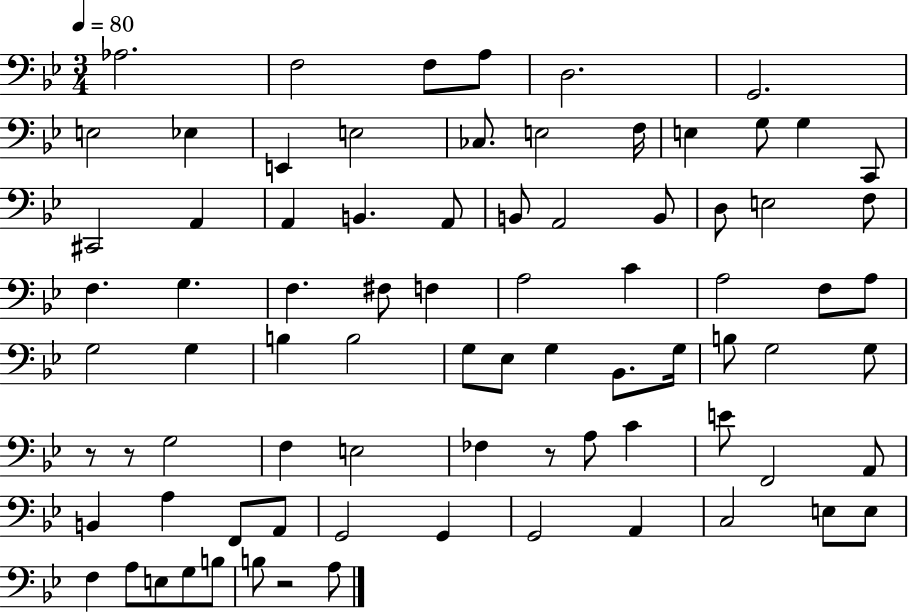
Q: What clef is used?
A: bass